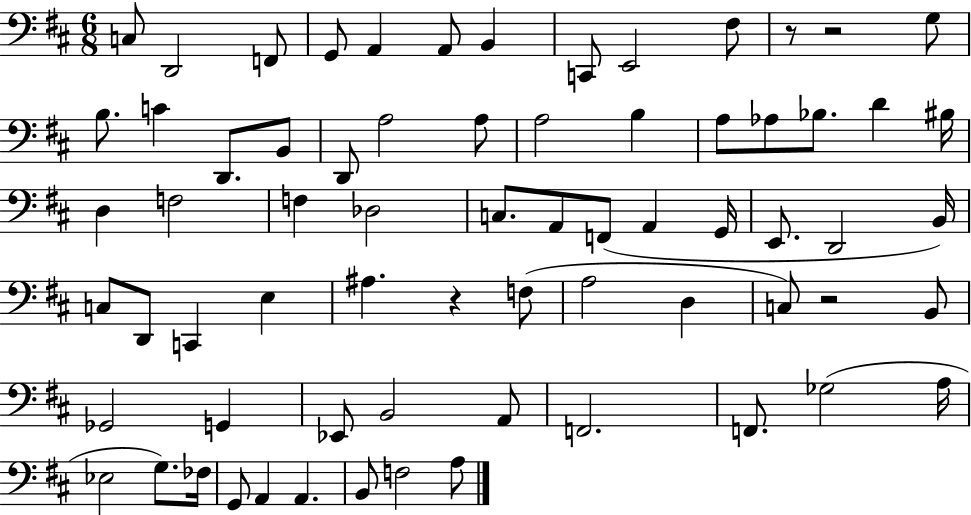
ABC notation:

X:1
T:
M:6/8
L:1/8
K:D clef=bass
=C, D,,4 =F,, | G,, A,,2 A,, B,,2 | =C,, E,,4 F, | z z4 G, |
B,3/2 =C2 D,,3/2 B,, | D,, A,4 A, | A,4 B,2 | A, _A, _B,3/2 D2 ^B,/2 |
D,2 =F,4 | =F,2 _D,4 | =C,3/2 A,, (=F,, A,,2 G,,/2 | E,,3/2 D,,4 B,,/2) |
=C, D,, =C,,2 E,2 | ^A,3 z2 (=F, | A,4 D,2 | =C,) z4 B,, |
_G,,4 =G,,2 | _E,, B,,4 A,, | =F,,6 | =F,,3/2 (_G,4 A,/2 |
_E,4 G,3/2) _F,/2 | G,, A,,2 A,,3 | B,, =F,4 A, |]